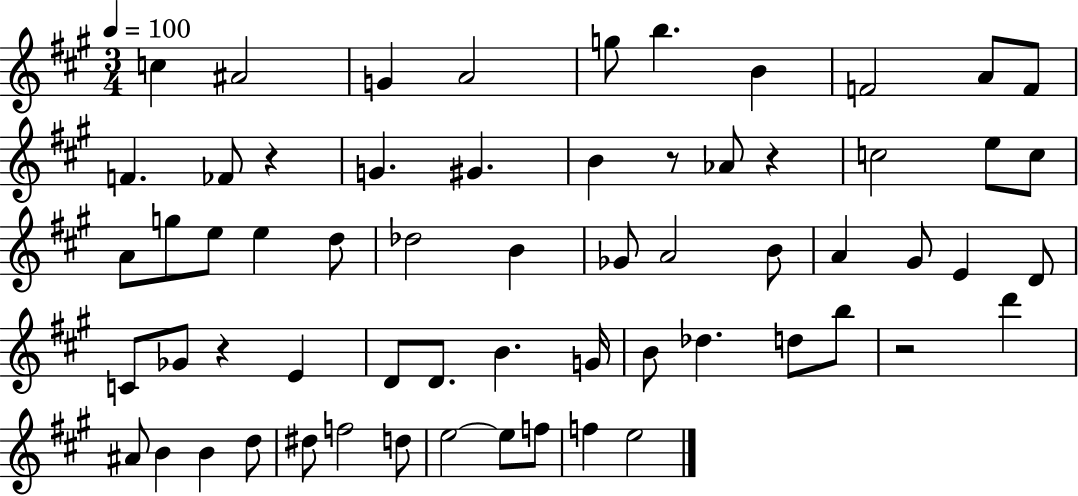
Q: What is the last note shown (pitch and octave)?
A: E5